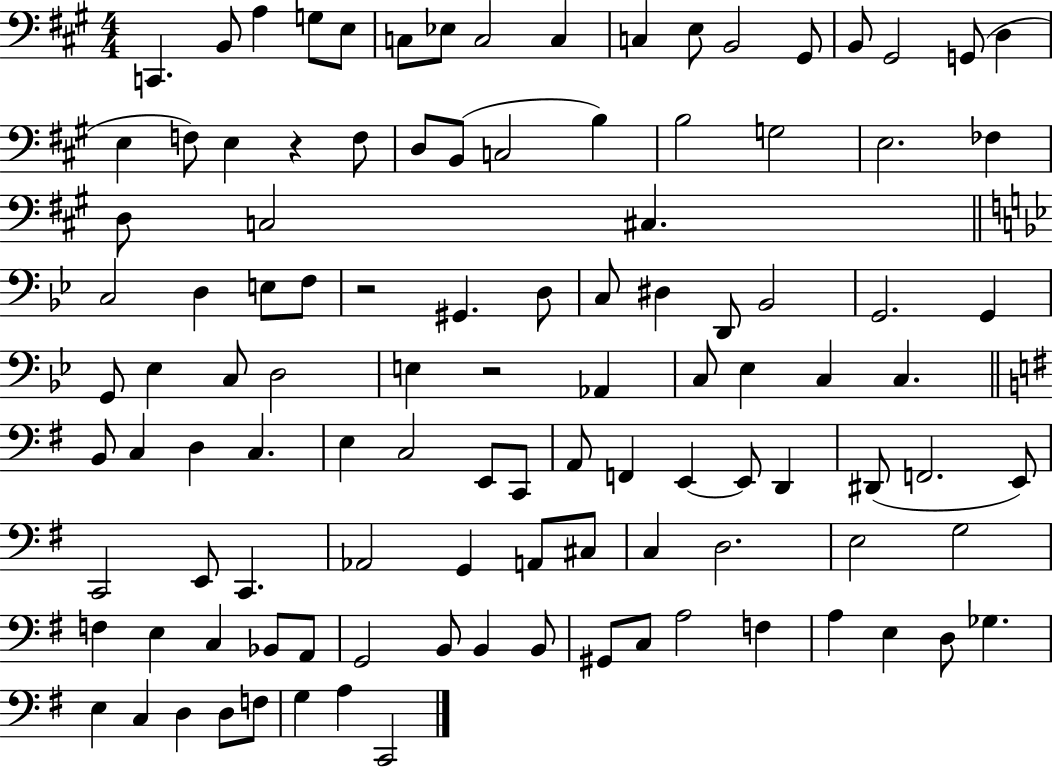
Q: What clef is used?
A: bass